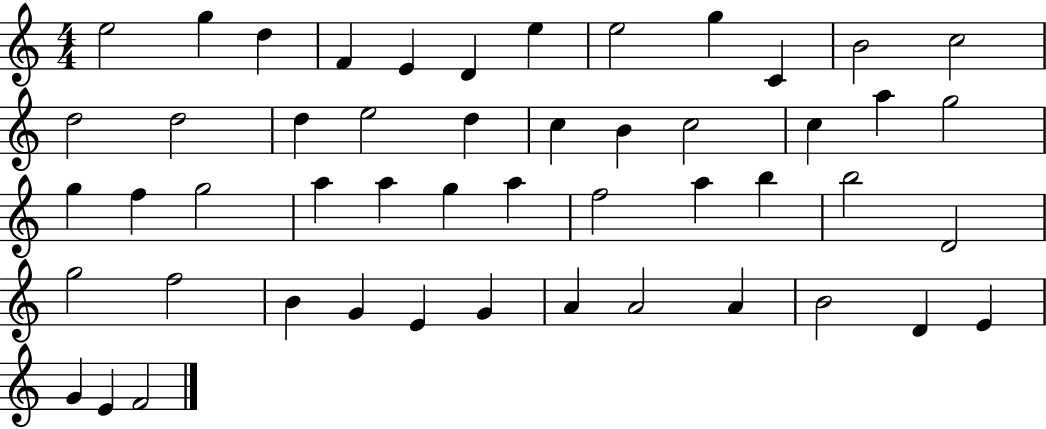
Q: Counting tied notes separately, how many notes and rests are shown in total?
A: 50